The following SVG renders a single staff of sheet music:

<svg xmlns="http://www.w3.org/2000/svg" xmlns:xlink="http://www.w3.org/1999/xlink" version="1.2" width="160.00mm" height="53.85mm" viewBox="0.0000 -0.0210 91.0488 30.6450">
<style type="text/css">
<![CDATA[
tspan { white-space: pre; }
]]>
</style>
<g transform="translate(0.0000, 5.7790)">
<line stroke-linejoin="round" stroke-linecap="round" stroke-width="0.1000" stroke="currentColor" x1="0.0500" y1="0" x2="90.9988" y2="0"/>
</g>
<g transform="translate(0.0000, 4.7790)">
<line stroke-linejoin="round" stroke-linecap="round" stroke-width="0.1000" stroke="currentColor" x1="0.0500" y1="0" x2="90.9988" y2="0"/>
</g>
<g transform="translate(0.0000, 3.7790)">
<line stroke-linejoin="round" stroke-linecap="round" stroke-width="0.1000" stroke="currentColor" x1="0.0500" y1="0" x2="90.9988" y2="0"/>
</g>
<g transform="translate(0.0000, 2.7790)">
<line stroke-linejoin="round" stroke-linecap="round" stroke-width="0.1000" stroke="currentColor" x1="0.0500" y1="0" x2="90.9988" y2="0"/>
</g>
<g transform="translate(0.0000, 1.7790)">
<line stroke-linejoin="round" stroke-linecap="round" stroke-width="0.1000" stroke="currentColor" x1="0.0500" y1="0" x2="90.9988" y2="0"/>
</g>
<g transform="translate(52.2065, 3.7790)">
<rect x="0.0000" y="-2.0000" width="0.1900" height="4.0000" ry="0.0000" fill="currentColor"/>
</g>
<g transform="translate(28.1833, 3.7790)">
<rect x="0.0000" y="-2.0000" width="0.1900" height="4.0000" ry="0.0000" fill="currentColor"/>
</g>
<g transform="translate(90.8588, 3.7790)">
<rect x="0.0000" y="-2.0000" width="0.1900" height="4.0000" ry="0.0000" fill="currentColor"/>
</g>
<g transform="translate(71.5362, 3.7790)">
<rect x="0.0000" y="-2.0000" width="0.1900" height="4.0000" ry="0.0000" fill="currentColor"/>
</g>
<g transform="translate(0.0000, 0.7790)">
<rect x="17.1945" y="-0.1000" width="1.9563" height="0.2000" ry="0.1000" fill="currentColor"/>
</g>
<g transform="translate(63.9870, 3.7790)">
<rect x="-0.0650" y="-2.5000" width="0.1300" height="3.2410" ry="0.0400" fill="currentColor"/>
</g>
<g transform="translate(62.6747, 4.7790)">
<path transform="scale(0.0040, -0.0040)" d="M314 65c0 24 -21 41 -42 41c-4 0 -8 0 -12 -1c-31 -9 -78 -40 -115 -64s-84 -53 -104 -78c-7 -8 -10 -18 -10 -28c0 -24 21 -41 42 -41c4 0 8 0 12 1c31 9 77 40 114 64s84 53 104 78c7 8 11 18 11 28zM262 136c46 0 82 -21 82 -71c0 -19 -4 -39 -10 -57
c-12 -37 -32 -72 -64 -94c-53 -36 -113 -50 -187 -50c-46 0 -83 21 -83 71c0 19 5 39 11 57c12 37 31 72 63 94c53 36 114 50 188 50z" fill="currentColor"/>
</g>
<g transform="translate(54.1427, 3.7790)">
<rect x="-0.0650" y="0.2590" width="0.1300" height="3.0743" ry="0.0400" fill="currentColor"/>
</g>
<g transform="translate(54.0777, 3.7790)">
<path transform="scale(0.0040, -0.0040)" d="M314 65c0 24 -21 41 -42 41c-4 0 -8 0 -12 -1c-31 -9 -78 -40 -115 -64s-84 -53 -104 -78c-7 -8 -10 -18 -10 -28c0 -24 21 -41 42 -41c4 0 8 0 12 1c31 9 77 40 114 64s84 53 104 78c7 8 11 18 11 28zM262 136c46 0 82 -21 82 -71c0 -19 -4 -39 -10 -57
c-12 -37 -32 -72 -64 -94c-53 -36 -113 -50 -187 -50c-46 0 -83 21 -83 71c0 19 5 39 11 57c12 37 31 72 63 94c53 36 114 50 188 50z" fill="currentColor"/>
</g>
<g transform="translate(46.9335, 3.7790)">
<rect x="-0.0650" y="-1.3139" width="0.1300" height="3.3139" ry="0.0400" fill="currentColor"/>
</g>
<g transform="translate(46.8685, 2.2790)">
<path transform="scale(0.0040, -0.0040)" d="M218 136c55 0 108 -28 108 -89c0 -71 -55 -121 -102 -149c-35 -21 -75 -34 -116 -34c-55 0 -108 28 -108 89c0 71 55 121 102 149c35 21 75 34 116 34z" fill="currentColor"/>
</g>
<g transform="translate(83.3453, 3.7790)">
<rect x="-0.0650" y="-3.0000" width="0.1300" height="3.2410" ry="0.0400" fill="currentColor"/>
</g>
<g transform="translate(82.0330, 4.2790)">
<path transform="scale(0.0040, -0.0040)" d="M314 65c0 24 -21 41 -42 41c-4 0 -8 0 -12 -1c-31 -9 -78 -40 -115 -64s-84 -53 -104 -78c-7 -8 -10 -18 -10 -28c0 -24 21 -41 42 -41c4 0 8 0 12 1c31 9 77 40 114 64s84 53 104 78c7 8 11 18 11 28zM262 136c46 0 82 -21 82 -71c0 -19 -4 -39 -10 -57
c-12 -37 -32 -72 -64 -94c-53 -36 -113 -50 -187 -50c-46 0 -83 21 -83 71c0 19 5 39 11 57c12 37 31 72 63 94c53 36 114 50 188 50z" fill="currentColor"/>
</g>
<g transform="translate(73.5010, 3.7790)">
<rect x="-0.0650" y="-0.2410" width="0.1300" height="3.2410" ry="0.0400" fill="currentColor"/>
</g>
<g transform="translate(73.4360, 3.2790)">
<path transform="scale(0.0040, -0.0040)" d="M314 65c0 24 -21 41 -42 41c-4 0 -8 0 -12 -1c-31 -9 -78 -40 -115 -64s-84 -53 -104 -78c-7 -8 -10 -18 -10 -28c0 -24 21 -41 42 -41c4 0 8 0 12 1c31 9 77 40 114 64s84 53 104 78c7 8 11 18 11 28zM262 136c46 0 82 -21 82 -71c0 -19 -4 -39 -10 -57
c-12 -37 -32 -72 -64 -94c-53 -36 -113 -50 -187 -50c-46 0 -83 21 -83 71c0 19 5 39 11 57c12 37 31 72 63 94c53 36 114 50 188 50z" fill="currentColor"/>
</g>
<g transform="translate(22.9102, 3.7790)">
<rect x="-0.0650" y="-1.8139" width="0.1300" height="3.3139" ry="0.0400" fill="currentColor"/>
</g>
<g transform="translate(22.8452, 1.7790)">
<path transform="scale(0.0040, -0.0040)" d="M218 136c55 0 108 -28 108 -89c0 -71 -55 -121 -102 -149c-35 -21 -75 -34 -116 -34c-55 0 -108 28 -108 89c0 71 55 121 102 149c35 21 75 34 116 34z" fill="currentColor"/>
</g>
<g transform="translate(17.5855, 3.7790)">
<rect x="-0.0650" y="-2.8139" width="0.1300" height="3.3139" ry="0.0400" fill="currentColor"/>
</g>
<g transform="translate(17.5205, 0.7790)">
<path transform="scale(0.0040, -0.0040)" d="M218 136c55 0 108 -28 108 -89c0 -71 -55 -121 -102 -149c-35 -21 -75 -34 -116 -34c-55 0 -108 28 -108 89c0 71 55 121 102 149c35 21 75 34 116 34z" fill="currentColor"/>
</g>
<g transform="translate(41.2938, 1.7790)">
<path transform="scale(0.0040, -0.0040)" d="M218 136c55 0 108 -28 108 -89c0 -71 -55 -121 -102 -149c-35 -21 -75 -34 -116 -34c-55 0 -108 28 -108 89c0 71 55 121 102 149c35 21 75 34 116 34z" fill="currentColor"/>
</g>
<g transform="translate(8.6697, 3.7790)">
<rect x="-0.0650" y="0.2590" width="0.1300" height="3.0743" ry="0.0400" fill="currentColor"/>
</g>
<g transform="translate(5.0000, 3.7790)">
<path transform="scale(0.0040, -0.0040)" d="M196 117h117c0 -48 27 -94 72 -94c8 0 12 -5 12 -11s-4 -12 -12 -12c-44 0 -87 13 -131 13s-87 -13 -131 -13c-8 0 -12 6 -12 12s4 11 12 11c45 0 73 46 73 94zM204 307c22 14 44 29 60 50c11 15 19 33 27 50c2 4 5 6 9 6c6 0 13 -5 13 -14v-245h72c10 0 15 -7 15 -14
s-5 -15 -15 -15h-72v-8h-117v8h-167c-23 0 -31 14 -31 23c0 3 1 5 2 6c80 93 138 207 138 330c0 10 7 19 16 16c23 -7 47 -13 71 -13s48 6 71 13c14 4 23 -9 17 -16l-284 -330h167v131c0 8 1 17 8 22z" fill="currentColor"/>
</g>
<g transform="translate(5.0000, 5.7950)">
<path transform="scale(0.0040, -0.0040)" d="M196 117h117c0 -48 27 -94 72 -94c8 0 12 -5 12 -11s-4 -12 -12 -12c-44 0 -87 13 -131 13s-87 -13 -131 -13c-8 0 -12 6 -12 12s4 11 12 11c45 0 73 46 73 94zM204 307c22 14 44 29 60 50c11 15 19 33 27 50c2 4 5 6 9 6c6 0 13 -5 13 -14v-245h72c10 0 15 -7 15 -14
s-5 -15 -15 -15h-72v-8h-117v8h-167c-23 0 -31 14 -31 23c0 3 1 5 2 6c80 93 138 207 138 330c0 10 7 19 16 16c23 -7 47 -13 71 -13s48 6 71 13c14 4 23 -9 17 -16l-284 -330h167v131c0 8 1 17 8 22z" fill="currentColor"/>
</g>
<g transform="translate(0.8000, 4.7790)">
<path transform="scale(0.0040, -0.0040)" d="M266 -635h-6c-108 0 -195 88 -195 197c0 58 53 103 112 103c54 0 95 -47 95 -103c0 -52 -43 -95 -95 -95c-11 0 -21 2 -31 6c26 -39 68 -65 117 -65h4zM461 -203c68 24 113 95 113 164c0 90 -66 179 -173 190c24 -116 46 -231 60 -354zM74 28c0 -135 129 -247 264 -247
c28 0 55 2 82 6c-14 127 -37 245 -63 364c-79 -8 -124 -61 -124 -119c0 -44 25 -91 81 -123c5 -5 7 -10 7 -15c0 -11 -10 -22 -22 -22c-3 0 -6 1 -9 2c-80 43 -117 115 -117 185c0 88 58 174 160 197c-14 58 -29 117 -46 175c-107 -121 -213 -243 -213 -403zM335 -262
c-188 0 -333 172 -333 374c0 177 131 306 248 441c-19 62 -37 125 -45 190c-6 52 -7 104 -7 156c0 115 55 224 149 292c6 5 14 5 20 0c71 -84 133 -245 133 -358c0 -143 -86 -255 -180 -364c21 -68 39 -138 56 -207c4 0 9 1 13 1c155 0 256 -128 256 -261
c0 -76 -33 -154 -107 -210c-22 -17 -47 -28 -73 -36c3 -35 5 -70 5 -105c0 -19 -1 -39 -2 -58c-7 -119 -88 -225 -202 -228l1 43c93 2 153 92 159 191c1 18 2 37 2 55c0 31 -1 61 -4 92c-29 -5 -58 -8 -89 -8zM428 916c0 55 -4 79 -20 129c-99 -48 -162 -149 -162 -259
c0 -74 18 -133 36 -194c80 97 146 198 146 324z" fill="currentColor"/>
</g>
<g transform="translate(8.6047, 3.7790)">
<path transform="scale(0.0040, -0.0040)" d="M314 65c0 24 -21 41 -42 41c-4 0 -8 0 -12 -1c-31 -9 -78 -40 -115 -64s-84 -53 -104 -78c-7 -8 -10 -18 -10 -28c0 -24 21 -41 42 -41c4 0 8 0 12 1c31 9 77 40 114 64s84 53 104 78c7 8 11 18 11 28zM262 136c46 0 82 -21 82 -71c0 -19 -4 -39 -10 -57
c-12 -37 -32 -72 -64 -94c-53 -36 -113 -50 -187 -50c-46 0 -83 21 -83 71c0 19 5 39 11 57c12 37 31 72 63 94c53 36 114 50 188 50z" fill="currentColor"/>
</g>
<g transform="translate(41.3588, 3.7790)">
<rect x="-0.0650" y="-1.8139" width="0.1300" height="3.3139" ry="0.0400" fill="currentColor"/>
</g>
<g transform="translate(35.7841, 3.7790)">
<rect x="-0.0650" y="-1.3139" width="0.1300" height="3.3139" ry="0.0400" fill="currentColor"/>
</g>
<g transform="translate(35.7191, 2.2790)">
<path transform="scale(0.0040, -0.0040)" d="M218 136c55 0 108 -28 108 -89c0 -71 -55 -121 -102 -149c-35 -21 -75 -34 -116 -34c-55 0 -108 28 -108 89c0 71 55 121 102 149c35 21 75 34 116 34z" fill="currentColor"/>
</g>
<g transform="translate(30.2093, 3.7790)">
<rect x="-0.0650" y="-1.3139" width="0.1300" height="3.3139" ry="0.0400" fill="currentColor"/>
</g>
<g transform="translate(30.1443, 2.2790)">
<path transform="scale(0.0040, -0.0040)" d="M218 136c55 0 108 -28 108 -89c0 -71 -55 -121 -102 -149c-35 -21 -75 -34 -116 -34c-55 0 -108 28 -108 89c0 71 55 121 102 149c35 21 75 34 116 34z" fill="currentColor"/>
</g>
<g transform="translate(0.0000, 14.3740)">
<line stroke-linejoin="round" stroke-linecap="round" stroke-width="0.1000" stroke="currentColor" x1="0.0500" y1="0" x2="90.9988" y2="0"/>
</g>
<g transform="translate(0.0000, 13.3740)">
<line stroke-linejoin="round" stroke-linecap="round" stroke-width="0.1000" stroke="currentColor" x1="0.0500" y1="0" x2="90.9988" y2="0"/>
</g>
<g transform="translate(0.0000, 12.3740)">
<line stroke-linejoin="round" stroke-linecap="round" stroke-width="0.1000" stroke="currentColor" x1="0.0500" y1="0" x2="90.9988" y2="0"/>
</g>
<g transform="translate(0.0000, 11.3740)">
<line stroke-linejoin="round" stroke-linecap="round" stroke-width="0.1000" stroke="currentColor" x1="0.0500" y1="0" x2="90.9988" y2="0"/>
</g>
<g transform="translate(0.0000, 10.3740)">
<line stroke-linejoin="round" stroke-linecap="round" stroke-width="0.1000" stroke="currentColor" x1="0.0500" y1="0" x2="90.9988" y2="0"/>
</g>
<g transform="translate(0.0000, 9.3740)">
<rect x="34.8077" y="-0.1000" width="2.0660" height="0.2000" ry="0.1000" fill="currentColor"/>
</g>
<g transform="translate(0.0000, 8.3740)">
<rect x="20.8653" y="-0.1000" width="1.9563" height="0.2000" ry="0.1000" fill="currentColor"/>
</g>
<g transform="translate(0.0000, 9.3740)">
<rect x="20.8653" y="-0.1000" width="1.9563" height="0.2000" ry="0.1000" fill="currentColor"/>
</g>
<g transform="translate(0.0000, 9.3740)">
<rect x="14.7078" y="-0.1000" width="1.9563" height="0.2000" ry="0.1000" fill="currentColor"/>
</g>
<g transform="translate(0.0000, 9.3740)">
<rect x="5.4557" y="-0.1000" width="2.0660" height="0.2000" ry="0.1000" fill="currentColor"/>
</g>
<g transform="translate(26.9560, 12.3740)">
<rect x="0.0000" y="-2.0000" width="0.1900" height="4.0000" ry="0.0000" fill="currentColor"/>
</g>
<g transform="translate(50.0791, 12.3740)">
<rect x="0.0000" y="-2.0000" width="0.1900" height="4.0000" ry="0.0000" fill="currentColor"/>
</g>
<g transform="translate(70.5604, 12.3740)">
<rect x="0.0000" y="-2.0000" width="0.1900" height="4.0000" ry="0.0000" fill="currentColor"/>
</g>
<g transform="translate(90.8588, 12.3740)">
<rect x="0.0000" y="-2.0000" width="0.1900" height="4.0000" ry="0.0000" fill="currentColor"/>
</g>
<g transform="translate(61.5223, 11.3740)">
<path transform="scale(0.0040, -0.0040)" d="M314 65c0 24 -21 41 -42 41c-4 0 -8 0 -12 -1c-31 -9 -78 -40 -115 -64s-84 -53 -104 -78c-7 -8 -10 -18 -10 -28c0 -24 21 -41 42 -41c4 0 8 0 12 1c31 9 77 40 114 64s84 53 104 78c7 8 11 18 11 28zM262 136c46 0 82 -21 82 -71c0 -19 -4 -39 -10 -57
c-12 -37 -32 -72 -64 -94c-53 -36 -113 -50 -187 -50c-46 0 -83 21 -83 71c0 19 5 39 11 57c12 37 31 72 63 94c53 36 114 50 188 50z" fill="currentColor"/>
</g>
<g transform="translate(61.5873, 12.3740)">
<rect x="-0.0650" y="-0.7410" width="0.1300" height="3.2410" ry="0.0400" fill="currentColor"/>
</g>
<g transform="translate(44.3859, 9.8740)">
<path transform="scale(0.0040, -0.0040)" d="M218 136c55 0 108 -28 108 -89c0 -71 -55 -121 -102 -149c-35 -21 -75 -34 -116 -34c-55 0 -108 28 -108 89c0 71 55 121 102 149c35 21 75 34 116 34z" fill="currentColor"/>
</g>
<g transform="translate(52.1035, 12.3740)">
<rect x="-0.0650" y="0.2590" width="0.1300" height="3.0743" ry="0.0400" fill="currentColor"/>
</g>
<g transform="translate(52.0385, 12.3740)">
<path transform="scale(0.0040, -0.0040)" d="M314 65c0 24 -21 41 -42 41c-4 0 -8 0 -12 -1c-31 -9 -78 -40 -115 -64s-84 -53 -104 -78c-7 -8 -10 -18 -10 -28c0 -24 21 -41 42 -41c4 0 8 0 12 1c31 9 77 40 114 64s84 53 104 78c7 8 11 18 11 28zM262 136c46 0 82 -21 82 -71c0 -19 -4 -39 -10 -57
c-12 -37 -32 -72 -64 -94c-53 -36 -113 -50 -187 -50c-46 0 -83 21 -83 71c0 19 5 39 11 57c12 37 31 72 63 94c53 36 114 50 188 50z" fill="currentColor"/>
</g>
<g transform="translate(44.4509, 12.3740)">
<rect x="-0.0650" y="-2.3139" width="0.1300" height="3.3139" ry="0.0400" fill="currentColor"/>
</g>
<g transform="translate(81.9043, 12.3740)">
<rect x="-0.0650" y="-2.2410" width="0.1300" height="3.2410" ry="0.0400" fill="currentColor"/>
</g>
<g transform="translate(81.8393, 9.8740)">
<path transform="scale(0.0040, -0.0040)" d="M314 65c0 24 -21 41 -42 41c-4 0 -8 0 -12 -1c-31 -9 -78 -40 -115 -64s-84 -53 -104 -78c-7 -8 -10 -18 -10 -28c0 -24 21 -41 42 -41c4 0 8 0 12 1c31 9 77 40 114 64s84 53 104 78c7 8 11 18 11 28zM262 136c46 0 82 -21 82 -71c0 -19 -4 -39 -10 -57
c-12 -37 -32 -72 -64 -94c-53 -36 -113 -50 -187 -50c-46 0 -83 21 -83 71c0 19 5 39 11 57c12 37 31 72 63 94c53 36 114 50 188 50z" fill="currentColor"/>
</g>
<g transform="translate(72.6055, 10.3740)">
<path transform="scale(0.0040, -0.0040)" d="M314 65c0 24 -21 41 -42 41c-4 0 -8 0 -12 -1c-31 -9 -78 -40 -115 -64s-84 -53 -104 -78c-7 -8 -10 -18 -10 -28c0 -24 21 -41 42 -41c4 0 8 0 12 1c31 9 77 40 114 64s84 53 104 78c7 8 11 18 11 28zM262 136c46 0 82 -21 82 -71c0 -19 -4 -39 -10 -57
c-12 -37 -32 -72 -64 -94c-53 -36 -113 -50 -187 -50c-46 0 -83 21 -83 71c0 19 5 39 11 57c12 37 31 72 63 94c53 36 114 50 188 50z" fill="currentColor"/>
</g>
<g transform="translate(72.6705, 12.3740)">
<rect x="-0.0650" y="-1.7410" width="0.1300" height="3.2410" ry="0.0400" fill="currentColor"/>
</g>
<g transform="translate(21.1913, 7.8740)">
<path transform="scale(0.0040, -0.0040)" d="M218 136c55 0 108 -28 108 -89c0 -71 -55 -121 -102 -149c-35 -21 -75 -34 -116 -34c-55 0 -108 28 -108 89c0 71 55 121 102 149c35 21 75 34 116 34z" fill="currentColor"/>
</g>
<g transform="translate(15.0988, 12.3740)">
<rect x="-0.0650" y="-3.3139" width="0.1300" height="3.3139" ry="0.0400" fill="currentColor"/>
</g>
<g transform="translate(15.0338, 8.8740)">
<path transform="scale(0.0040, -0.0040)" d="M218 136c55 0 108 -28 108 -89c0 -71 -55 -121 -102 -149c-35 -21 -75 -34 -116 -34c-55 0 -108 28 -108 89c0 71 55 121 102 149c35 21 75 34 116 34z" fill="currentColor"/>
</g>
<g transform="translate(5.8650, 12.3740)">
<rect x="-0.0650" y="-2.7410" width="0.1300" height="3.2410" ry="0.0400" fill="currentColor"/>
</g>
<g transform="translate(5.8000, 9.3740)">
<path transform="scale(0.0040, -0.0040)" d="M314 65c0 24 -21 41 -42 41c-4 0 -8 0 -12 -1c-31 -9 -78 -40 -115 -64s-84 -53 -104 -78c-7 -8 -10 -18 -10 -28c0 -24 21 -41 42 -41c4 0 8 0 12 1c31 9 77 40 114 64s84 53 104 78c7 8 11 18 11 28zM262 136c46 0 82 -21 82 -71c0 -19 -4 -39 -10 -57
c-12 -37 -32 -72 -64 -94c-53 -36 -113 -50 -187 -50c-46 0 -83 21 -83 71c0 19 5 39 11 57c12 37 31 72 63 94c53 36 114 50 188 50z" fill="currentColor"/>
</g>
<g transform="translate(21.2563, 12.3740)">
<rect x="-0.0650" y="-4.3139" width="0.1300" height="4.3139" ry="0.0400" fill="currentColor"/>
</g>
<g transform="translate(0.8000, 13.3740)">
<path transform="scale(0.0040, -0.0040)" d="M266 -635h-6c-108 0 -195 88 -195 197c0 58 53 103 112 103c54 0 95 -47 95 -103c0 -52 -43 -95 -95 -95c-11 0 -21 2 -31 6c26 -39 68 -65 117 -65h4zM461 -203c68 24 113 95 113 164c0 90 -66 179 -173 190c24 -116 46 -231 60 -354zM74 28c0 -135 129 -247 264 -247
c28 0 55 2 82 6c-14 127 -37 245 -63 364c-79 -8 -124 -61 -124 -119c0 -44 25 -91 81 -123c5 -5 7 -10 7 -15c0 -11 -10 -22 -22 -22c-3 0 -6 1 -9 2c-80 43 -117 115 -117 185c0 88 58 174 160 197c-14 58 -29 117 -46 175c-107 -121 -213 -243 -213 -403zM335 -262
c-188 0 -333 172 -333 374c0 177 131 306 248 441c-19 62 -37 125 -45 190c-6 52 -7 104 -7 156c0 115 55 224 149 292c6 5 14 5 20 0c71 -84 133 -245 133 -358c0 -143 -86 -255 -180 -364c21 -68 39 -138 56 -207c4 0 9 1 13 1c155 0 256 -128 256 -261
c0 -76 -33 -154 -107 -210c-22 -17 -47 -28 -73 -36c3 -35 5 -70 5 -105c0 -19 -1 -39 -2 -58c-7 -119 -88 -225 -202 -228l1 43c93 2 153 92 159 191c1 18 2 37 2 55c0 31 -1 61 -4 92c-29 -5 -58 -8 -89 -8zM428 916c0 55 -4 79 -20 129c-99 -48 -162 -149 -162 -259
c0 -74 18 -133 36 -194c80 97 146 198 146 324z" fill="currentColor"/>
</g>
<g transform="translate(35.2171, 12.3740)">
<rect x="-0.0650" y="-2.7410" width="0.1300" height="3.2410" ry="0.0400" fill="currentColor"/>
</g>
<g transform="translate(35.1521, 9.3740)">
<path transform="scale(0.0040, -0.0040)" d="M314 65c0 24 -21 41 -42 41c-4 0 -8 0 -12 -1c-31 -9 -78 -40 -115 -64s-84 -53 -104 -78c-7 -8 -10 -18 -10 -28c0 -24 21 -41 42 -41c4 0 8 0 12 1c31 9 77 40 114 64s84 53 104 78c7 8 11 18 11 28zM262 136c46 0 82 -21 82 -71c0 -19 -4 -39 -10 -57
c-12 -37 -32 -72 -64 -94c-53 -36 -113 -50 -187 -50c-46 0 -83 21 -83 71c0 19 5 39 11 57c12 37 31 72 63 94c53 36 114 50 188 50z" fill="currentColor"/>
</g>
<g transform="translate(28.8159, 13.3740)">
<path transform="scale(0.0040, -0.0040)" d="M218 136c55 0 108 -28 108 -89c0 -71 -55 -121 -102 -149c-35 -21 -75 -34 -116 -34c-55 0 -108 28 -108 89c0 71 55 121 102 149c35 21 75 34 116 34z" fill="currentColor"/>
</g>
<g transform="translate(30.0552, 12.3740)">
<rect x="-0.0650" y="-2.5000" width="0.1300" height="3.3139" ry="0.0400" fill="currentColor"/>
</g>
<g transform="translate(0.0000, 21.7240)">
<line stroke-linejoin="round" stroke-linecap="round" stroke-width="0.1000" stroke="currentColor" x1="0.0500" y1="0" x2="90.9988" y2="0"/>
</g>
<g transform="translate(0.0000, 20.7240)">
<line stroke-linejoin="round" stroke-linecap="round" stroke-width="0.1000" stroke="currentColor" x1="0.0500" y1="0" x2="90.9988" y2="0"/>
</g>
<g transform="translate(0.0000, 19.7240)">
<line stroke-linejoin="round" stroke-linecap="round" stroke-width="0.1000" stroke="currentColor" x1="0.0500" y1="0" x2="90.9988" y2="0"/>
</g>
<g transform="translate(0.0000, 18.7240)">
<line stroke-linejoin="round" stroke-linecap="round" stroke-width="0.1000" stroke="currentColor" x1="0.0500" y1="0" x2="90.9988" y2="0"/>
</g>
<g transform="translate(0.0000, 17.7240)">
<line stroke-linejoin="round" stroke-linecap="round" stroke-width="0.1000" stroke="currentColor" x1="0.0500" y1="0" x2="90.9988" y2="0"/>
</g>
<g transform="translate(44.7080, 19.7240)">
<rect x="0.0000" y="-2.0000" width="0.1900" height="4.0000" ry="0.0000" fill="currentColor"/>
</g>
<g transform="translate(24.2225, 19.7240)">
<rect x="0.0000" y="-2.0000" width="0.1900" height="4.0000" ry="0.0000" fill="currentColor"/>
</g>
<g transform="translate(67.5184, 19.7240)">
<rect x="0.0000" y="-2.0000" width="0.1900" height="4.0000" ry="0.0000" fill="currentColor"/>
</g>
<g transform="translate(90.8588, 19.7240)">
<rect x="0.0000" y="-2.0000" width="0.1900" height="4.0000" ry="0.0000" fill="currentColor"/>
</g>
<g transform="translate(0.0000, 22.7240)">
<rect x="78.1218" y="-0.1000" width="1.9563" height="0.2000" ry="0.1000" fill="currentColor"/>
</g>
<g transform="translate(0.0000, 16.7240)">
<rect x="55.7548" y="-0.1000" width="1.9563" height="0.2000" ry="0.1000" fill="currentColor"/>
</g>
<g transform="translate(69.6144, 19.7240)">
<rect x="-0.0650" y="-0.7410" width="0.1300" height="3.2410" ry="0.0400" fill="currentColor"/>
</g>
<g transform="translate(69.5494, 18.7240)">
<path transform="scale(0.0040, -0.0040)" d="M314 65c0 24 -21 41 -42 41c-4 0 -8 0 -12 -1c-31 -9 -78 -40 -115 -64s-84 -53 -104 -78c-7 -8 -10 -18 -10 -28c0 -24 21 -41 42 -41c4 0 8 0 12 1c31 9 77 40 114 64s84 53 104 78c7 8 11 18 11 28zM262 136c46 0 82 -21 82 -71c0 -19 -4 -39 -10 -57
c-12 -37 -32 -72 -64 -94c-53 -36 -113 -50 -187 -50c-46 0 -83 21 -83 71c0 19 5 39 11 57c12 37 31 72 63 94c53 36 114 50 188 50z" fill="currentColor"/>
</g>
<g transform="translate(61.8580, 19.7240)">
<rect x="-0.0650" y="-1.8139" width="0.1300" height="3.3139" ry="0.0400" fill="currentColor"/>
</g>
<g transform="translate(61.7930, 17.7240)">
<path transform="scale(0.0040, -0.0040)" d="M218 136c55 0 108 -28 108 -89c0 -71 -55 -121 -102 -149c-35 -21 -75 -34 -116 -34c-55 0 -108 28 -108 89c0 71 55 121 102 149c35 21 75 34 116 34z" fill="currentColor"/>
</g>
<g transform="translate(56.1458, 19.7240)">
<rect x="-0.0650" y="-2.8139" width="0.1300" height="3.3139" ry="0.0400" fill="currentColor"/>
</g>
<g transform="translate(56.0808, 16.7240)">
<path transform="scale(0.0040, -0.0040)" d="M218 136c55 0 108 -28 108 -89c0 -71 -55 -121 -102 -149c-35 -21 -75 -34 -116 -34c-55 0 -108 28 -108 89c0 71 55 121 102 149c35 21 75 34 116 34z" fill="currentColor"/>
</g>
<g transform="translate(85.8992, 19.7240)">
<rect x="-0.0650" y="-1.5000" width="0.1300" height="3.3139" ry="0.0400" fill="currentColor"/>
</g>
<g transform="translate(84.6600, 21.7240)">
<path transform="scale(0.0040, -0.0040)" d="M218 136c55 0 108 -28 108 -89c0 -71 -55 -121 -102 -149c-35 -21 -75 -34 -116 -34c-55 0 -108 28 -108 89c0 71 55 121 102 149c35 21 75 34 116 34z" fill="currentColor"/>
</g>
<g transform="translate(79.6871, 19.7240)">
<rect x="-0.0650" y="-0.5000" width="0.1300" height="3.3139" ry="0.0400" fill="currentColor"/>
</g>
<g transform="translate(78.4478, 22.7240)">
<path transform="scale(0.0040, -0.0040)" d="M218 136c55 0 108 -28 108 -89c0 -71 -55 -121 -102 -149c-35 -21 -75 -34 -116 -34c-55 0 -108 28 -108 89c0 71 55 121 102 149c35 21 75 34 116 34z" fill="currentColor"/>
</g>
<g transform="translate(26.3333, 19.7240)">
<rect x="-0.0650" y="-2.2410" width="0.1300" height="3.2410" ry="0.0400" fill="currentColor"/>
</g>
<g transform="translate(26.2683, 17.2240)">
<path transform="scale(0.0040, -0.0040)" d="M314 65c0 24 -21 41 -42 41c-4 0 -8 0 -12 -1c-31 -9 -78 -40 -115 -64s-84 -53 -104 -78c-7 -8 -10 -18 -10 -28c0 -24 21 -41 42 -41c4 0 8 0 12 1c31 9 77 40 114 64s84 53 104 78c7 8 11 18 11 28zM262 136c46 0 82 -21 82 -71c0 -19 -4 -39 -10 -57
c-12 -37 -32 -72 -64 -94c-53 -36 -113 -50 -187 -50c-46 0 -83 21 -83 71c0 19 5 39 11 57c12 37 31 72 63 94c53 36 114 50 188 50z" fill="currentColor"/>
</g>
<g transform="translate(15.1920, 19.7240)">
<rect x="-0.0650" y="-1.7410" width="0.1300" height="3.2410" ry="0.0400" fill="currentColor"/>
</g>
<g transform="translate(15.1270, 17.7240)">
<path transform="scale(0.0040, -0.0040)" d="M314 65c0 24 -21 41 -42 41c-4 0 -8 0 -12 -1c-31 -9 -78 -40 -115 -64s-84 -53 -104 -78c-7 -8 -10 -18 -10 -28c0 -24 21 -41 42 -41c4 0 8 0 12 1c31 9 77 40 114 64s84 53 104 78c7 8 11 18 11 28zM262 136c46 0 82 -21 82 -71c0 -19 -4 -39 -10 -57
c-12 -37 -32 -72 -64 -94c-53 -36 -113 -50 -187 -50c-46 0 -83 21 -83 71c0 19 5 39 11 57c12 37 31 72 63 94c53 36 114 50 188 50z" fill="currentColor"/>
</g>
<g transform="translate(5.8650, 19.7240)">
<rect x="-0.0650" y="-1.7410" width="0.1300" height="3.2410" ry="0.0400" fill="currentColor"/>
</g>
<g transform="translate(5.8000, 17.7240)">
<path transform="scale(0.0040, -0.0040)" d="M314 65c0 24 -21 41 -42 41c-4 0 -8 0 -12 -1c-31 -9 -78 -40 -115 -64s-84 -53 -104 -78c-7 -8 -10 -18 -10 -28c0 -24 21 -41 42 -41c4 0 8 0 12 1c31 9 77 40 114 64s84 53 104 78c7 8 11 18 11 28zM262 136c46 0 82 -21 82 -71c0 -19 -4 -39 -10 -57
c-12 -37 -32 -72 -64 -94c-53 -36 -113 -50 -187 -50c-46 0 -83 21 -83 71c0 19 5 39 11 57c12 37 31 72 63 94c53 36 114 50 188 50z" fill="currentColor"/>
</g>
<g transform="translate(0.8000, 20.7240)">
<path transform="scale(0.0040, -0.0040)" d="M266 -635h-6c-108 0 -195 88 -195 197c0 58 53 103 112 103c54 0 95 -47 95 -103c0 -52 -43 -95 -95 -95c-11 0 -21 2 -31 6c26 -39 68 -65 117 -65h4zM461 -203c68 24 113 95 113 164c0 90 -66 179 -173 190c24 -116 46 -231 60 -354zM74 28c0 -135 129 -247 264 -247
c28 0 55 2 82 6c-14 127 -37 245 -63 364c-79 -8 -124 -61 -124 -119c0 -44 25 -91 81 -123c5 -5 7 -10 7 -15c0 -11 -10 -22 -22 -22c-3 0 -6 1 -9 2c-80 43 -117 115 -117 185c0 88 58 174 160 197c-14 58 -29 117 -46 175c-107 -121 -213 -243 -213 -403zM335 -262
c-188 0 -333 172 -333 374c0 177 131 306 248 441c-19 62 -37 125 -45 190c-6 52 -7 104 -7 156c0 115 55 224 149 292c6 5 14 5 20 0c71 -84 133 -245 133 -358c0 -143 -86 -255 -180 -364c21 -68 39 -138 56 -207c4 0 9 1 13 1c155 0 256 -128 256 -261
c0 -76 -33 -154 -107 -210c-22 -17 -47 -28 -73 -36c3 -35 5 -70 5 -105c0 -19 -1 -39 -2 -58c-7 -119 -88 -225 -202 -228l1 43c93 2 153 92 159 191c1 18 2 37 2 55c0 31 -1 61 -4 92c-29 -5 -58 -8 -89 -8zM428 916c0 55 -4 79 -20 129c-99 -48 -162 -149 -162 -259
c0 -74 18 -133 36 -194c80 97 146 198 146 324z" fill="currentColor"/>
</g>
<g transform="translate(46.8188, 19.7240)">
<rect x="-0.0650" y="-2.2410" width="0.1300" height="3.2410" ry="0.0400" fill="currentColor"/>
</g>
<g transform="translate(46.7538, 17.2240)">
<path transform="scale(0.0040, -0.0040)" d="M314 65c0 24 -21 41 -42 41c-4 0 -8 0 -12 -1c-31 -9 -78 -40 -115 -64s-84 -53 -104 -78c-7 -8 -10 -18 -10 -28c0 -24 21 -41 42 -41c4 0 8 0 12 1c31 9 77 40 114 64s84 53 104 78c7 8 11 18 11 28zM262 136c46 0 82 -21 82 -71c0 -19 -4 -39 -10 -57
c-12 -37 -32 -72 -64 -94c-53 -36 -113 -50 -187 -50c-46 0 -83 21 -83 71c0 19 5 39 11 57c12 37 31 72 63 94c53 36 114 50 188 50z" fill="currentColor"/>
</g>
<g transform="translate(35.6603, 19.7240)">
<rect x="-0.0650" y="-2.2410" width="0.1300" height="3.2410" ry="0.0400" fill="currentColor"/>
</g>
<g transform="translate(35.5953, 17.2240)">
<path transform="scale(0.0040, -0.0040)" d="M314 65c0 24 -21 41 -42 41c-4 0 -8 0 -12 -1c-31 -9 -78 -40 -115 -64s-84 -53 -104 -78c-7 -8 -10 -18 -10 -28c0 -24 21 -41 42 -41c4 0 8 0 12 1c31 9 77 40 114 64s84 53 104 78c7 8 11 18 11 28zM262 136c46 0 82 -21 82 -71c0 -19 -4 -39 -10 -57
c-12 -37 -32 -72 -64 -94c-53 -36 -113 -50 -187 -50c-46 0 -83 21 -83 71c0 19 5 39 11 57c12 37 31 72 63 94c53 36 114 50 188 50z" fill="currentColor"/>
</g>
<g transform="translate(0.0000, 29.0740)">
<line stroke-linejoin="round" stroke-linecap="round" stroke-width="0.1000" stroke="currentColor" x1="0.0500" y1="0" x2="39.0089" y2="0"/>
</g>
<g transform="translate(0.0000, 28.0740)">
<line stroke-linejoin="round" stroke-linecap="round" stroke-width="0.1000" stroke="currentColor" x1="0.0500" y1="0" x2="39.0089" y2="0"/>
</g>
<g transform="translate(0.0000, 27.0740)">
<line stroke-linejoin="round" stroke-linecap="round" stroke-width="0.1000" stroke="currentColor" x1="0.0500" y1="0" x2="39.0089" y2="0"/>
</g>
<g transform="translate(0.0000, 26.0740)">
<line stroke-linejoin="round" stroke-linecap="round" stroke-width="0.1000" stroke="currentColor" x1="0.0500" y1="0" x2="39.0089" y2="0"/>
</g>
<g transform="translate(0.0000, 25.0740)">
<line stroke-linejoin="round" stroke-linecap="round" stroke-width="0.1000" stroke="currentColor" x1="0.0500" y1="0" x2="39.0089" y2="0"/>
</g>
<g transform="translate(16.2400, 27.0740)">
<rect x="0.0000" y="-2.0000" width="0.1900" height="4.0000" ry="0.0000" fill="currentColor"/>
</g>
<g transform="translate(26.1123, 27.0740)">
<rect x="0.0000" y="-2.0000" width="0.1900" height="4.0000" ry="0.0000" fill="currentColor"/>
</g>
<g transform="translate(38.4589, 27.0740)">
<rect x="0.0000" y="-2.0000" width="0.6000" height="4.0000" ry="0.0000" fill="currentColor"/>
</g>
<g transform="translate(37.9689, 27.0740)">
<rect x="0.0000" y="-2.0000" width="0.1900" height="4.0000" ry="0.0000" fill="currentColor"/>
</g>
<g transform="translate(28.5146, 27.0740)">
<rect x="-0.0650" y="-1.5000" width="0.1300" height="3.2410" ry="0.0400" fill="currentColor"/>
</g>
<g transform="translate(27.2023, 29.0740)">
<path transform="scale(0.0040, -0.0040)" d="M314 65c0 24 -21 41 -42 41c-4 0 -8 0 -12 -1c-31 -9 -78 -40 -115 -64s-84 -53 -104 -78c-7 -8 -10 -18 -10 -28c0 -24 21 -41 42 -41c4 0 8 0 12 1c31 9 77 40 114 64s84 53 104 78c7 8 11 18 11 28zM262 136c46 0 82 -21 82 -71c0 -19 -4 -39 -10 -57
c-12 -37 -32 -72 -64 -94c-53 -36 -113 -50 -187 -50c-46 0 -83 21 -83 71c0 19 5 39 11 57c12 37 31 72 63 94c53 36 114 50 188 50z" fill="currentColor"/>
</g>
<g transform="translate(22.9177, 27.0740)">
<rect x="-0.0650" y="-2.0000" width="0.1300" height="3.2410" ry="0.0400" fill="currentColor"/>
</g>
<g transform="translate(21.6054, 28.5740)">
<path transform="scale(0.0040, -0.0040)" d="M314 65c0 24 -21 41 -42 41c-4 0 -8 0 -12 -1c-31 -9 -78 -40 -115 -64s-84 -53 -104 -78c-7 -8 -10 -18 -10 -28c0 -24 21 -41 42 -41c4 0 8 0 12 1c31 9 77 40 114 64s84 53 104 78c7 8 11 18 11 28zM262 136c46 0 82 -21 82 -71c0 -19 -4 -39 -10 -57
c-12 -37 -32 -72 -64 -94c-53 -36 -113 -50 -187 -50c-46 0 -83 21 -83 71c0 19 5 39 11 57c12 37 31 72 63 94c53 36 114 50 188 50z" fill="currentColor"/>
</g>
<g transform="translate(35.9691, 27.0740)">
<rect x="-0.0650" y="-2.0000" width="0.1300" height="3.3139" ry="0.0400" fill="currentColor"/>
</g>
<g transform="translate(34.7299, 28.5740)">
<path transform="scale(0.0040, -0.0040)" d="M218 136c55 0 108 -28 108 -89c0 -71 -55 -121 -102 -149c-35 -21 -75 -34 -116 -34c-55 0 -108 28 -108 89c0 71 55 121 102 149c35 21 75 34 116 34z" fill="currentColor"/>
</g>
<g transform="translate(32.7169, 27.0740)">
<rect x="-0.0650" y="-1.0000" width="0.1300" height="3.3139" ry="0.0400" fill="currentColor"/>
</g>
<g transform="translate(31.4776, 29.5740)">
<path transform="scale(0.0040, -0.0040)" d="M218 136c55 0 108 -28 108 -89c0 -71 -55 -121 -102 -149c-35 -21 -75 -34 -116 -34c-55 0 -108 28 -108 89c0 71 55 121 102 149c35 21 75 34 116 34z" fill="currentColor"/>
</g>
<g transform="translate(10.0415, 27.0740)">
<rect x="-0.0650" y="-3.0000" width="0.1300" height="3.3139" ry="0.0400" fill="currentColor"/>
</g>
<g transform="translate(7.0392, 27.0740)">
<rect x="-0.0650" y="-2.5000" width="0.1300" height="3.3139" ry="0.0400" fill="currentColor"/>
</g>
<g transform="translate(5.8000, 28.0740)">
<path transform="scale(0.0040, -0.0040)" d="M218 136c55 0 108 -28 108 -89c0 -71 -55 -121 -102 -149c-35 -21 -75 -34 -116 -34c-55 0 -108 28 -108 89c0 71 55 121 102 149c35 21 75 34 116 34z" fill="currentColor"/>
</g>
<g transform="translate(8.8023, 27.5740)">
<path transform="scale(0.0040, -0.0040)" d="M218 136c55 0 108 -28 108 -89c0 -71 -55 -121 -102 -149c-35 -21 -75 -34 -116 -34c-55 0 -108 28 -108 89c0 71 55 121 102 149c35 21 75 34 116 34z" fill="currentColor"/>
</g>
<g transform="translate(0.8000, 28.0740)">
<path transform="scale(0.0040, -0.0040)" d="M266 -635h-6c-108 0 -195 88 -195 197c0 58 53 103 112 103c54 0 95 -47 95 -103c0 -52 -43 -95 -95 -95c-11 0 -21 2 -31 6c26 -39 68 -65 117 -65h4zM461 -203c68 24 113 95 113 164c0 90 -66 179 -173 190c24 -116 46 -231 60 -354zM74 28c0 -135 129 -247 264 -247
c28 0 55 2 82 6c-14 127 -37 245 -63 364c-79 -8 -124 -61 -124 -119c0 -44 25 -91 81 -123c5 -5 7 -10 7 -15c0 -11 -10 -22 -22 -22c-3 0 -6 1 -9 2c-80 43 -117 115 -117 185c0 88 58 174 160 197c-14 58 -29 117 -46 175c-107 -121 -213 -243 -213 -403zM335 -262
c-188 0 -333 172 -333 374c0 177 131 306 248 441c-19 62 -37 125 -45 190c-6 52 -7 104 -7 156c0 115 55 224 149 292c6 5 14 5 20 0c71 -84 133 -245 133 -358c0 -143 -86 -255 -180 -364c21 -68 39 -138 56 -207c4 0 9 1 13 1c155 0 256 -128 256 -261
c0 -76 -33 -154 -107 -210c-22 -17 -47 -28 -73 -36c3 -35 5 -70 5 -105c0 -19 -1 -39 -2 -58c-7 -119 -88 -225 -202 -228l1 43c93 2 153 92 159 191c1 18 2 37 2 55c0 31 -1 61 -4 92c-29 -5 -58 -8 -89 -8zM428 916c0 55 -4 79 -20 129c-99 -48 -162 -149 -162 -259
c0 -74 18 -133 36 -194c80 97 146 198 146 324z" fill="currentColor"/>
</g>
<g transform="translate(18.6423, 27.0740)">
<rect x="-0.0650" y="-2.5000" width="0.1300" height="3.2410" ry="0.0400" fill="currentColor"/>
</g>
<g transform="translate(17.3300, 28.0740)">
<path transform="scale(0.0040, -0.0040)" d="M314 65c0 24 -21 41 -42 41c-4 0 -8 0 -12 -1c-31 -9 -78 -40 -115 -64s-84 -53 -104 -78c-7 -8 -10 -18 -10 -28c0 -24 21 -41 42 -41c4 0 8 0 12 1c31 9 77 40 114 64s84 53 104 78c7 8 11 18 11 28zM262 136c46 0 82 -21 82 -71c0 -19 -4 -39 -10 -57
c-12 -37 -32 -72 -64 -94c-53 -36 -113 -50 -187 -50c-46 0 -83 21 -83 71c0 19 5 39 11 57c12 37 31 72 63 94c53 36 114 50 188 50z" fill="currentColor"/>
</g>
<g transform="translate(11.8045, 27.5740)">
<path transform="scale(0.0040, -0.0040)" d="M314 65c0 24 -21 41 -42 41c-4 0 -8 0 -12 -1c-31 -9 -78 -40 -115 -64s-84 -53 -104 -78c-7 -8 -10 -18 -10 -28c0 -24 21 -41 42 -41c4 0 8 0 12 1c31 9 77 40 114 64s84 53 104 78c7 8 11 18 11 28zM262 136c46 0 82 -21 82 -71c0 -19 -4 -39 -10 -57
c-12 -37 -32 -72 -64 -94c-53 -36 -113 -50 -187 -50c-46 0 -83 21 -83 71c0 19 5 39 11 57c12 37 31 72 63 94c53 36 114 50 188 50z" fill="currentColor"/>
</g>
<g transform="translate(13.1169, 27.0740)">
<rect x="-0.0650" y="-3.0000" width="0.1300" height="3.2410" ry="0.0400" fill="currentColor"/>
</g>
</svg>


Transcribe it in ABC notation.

X:1
T:
M:4/4
L:1/8
K:C
B4 a2 f2 | e2 e2 f2 e2 | B4 G4 | c4 A4 |
a4 b2 d'2 | G2 a4 g2 | B4 d4 | f4 g4 |
f4 f4 | g4 g4 | g4 a2 f2 | d4 C2 E2 |
G2 A2 A4 | G4 F4 | E4 D2 F2 |]